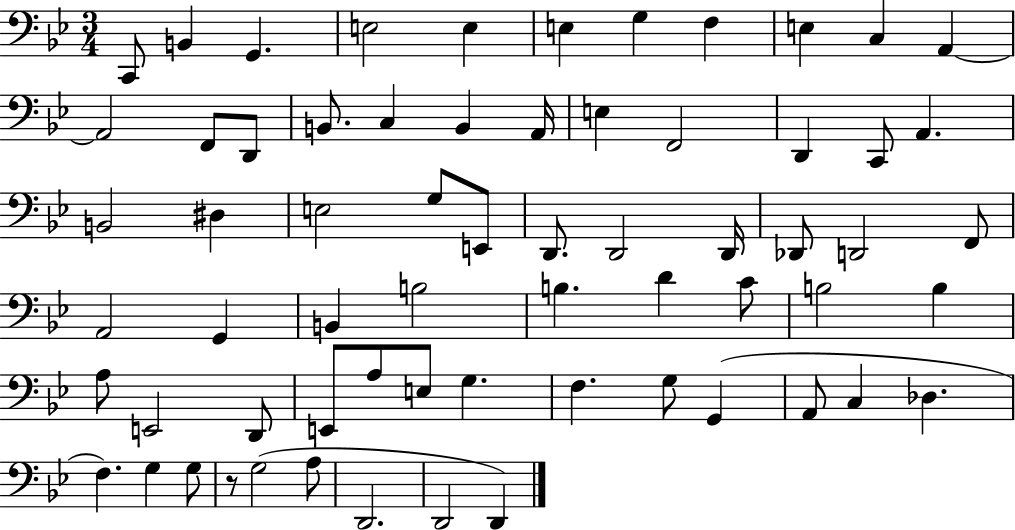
{
  \clef bass
  \numericTimeSignature
  \time 3/4
  \key bes \major
  c,8 b,4 g,4. | e2 e4 | e4 g4 f4 | e4 c4 a,4~ | \break a,2 f,8 d,8 | b,8. c4 b,4 a,16 | e4 f,2 | d,4 c,8 a,4. | \break b,2 dis4 | e2 g8 e,8 | d,8. d,2 d,16 | des,8 d,2 f,8 | \break a,2 g,4 | b,4 b2 | b4. d'4 c'8 | b2 b4 | \break a8 e,2 d,8 | e,8 a8 e8 g4. | f4. g8 g,4( | a,8 c4 des4. | \break f4.) g4 g8 | r8 g2( a8 | d,2. | d,2 d,4) | \break \bar "|."
}